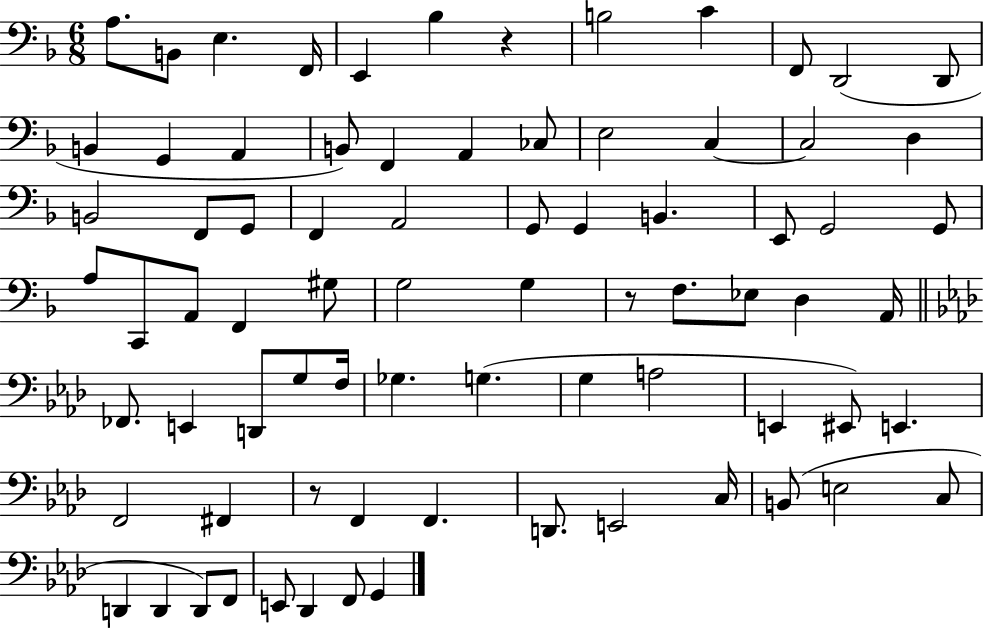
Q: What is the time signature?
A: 6/8